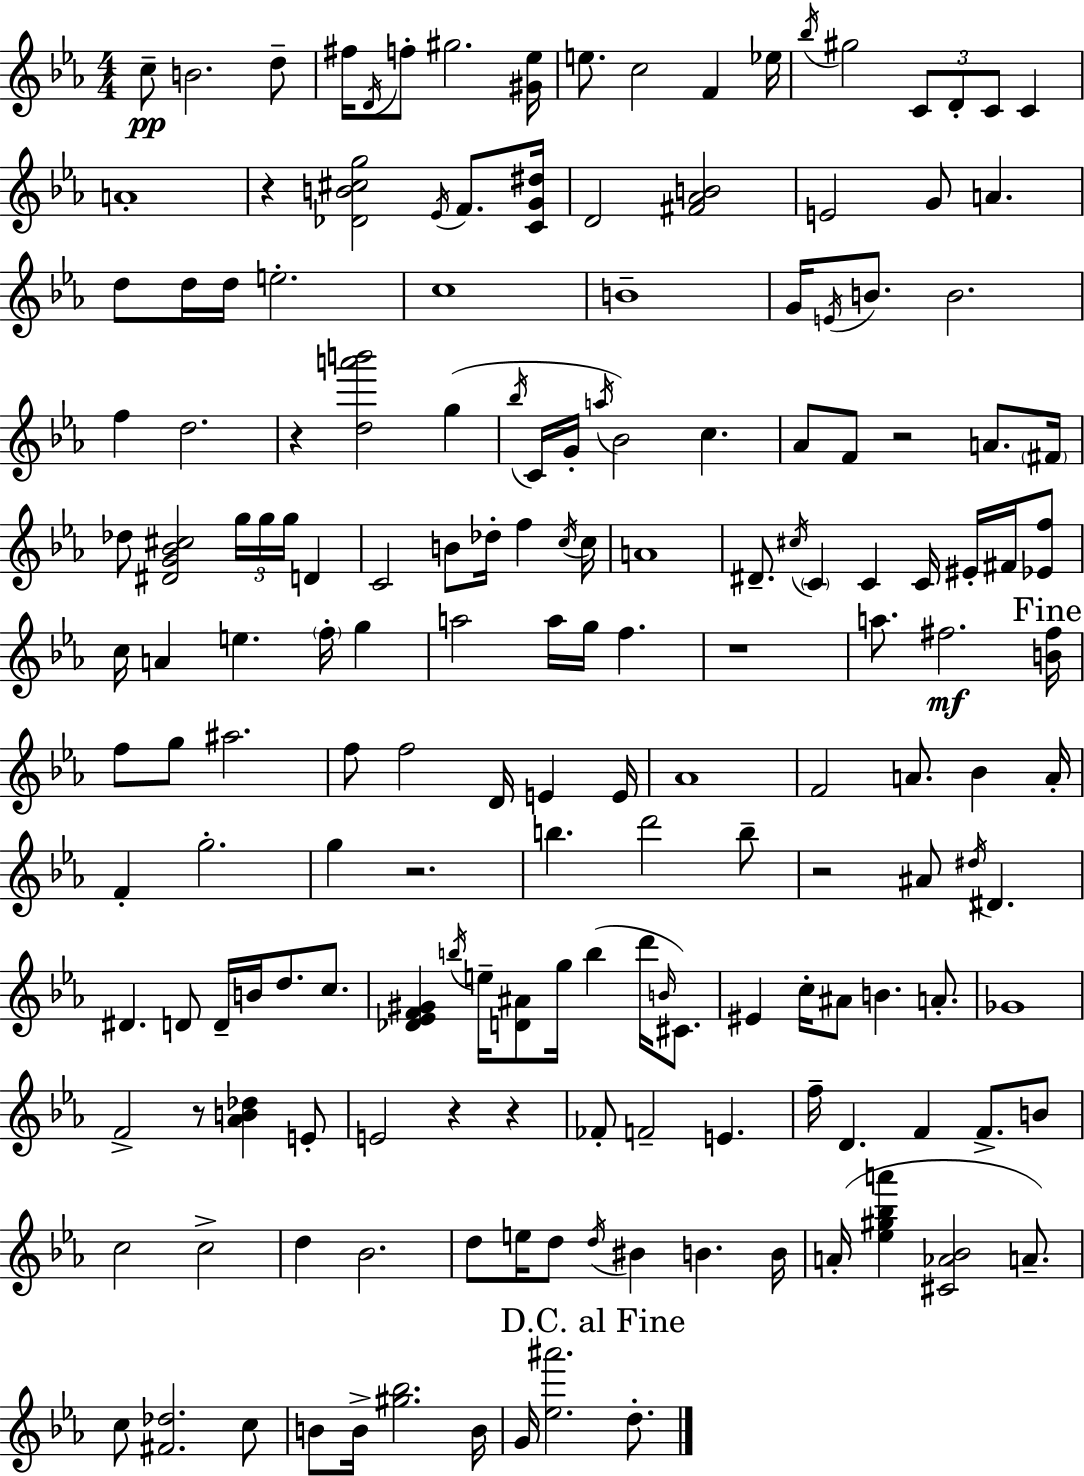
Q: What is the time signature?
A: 4/4